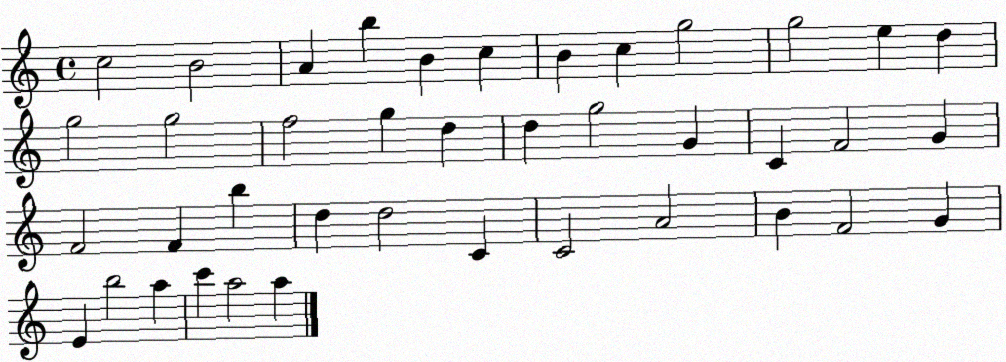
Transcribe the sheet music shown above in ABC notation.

X:1
T:
M:C
L:1/8
K:C
c4 B4 | A2 b2 B2 c2 | B2 c2 g4 | g4 e2 d2 |
g4 g4 | f4 g2 d2 | d2 g4 G2 | C2 F4 G2 |
F4 F2 b2 | d2 d4 C2 | C4 A4 | B2 F4 G2 |
E2 b4 a2 | c'2 a4 a2 |]